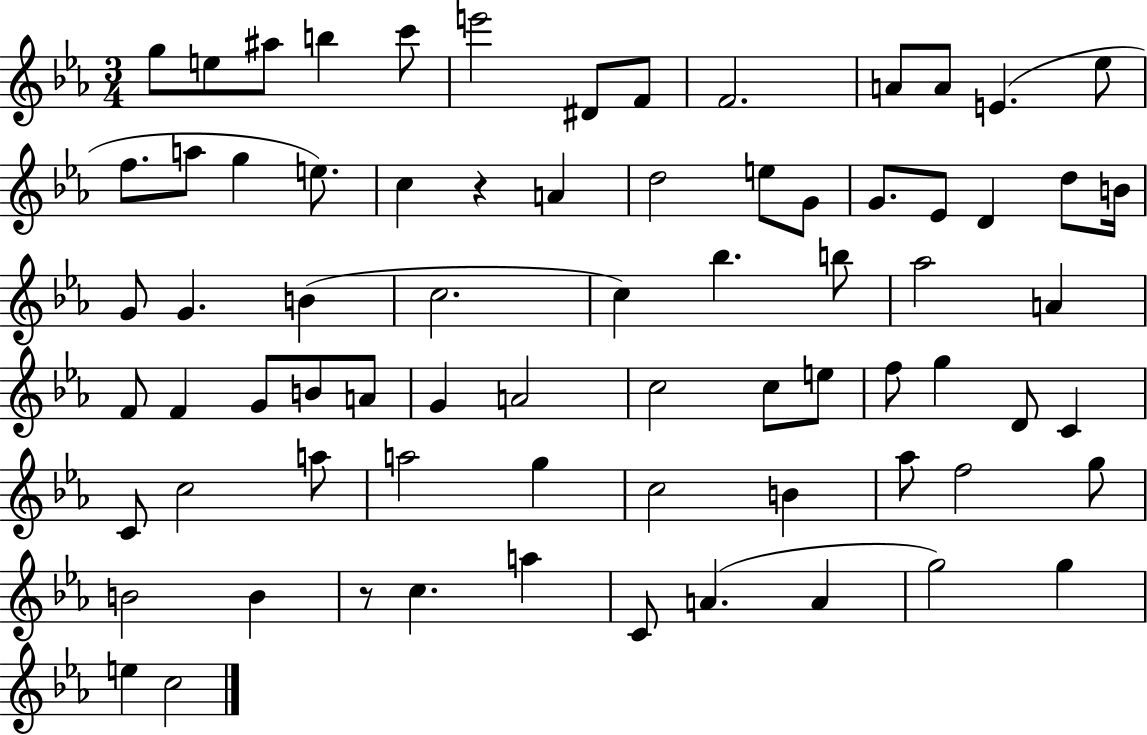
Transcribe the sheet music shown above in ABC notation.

X:1
T:
M:3/4
L:1/8
K:Eb
g =e ^a =b2 c' | =e'4 ^D F | F6 | =A =A (=E3 _e |
f3/2 =a g2 =e3/2) | c2 z2 =A2 | d4 =e G | G3/2 E D2 d =B/2 |
G G3 (=B2 | c6 | c2) b3 =b | a4 =A2 |
F F2 G =B =A | G2 =A4 | c4 c =e | f g2 D C2 |
C c4 =a | =a4 g2 | c4 =B2 | a f4 g |
=B4 =B2 | z c3 =a2 | C (=A3 =A2 | g4) g2 |
=e2 c4 |]